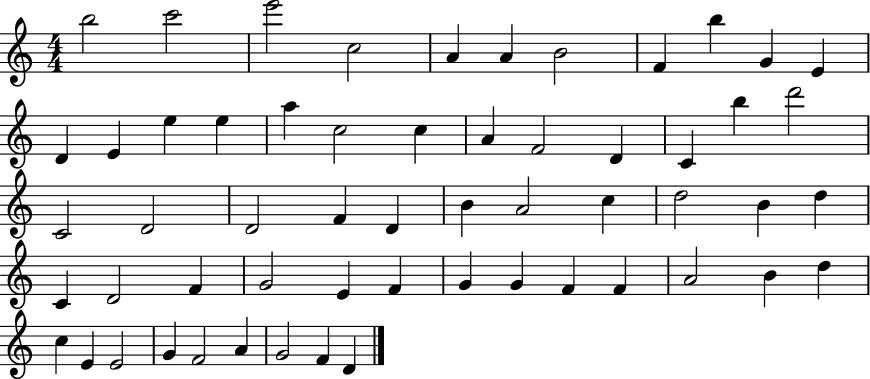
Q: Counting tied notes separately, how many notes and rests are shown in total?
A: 57